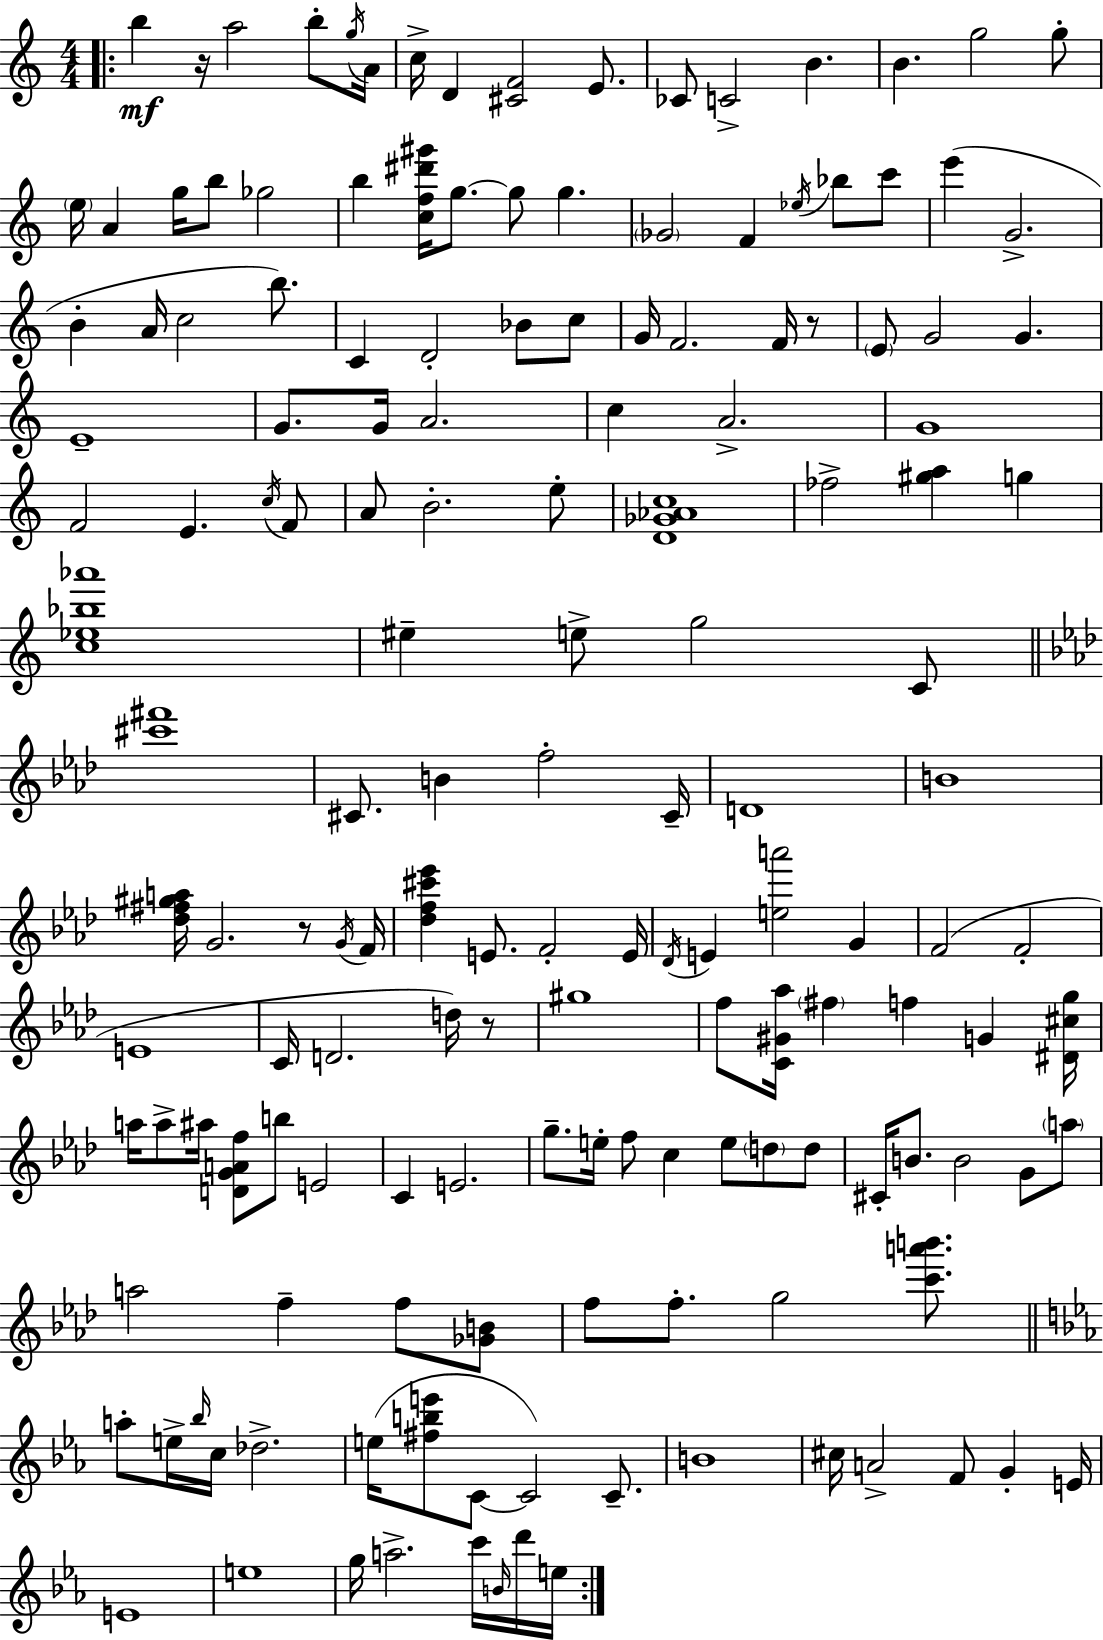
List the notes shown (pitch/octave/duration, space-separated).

B5/q R/s A5/h B5/e {G5/s} A4/s C5/s D4/q [C#4,F4]/h E4/e. Cb4/e C4/h B4/q. B4/q. G5/h G5/e E5/s A4/q G5/s B5/e Gb5/h B5/q [C5,F5,D#6,G#6]/s G5/e. G5/e G5/q. Gb4/h F4/q {Eb5/s} Bb5/e C6/e E6/q G4/h. B4/q A4/s C5/h B5/e. C4/q D4/h Bb4/e C5/e G4/s F4/h. F4/s R/e E4/e G4/h G4/q. E4/w G4/e. G4/s A4/h. C5/q A4/h. G4/w F4/h E4/q. {C5/s} F4/e A4/e B4/h. E5/e [D4,Gb4,Ab4,C5]/w Fb5/h [G#5,A5]/q G5/q [C5,Eb5,Bb5,Ab6]/w E#5/q E5/e G5/h C4/e [C#6,F#6]/w C#4/e. B4/q F5/h C#4/s D4/w B4/w [Db5,F#5,G#5,A5]/s G4/h. R/e {G4/s} F4/s [Db5,F5,C#6,Eb6]/q E4/e. F4/h E4/s {Db4/s} E4/q [E5,A6]/h G4/q F4/h F4/h E4/w C4/s D4/h. D5/s R/e G#5/w F5/e [C4,G#4,Ab5]/s F#5/q F5/q G4/q [D#4,C#5,G5]/s A5/s A5/e A#5/s [D4,G4,A4,F5]/e B5/e E4/h C4/q E4/h. G5/e. E5/s F5/e C5/q E5/e D5/e D5/e C#4/s B4/e. B4/h G4/e A5/e A5/h F5/q F5/e [Gb4,B4]/e F5/e F5/e. G5/h [C6,A6,B6]/e. A5/e E5/s {Bb5/s} C5/s Db5/h. E5/s [F#5,B5,E6]/e C4/e C4/h C4/e. B4/w C#5/s A4/h F4/e G4/q E4/s E4/w E5/w G5/s A5/h. C6/s {B4/s} D6/s E5/s